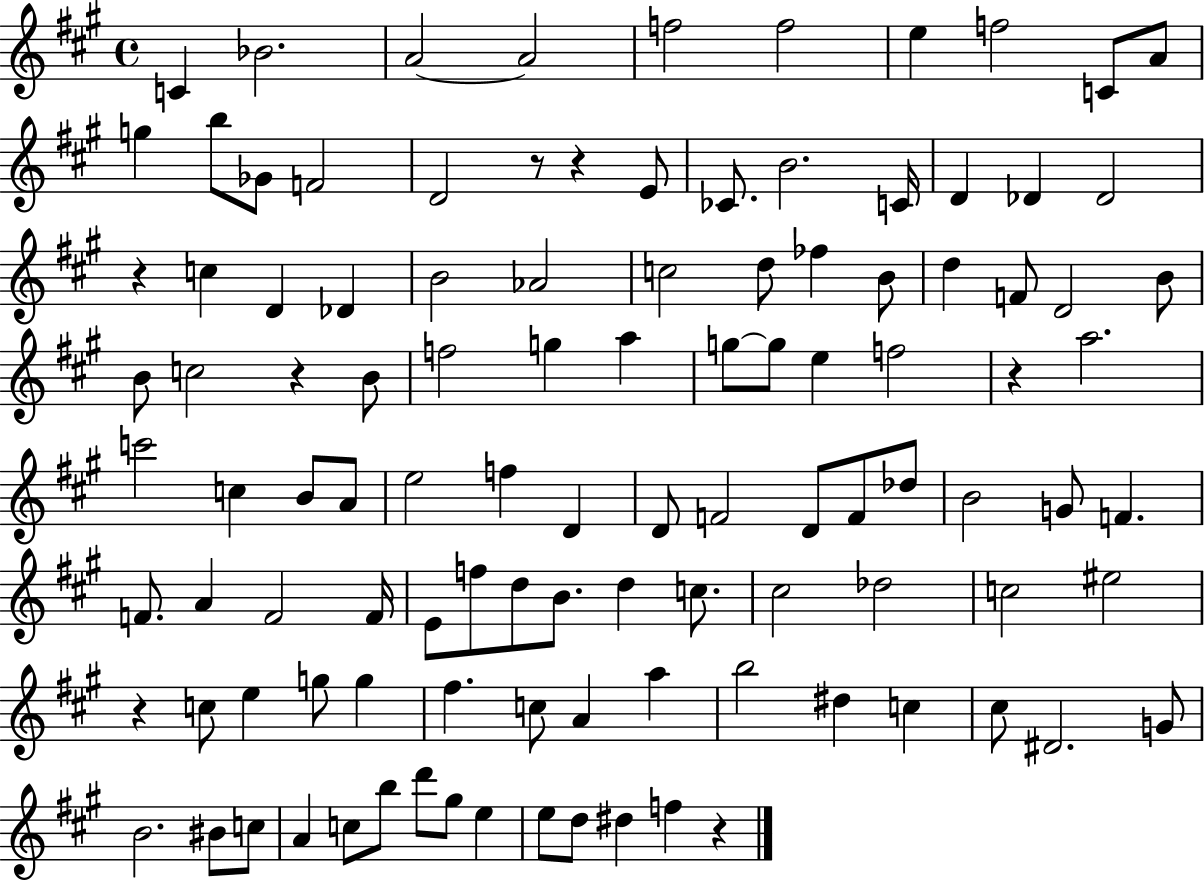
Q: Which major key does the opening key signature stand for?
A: A major